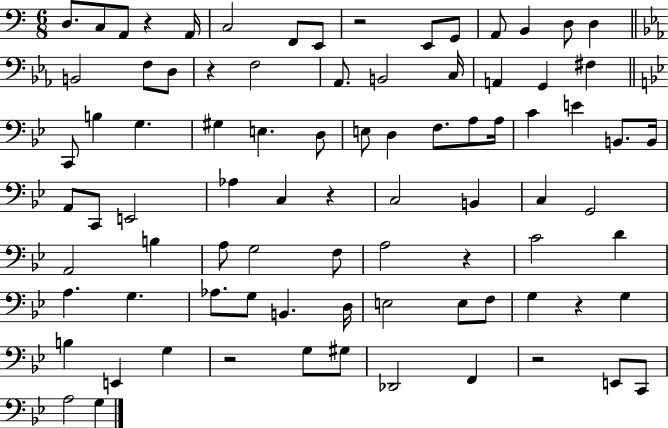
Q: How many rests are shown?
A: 8